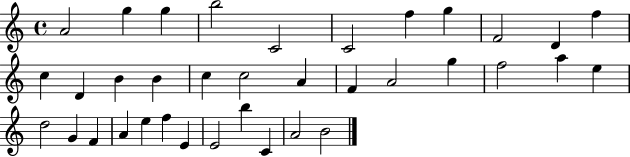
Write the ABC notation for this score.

X:1
T:
M:C
L:1/8
K:C
A4 g2 g2 | b4 C4 | C4 f2 g2 | F4 D2 f2 |
c2 D2 B2 B2 | c2 c4 A2 | F2 A4 g2 | f4 a2 e2 |
d4 G2 F2 | A2 e2 f2 E2 | E4 b2 C2 | A4 B4 |]